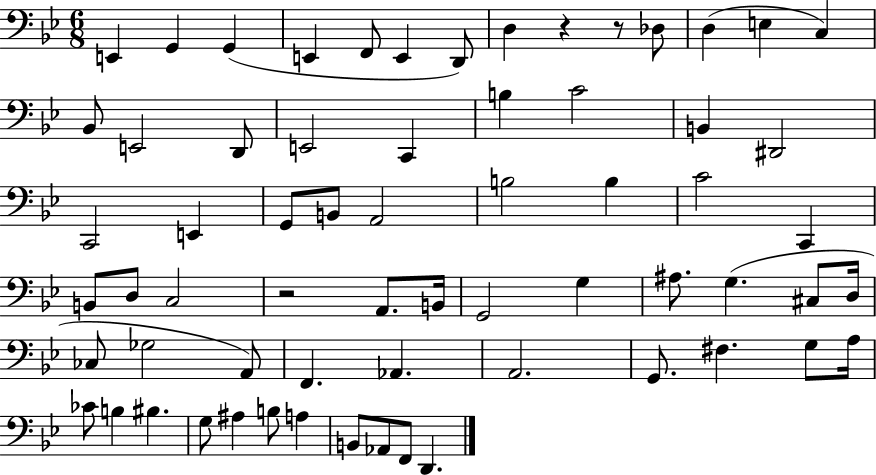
E2/q G2/q G2/q E2/q F2/e E2/q D2/e D3/q R/q R/e Db3/e D3/q E3/q C3/q Bb2/e E2/h D2/e E2/h C2/q B3/q C4/h B2/q D#2/h C2/h E2/q G2/e B2/e A2/h B3/h B3/q C4/h C2/q B2/e D3/e C3/h R/h A2/e. B2/s G2/h G3/q A#3/e. G3/q. C#3/e D3/s Cb3/e Gb3/h A2/e F2/q. Ab2/q. A2/h. G2/e. F#3/q. G3/e A3/s Cb4/e B3/q B#3/q. G3/e A#3/q B3/e A3/q B2/e Ab2/e F2/e D2/q.